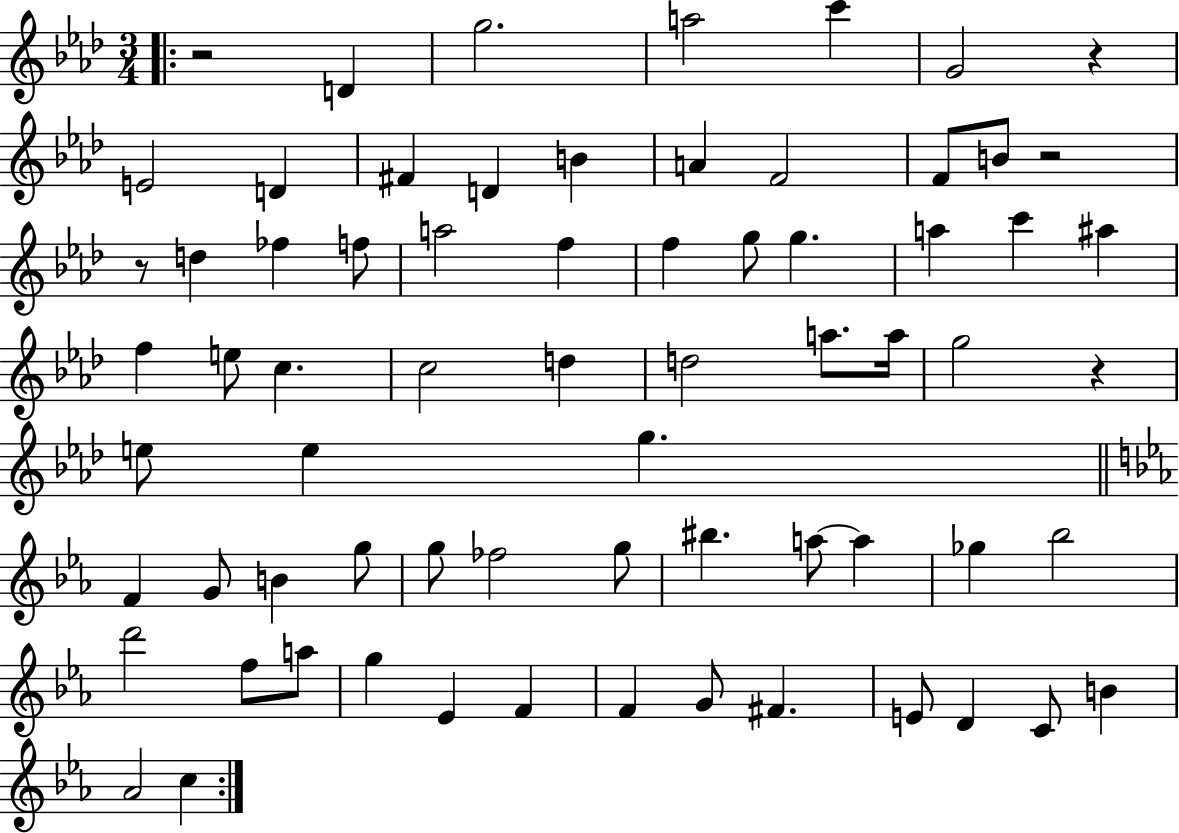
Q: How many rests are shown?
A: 5